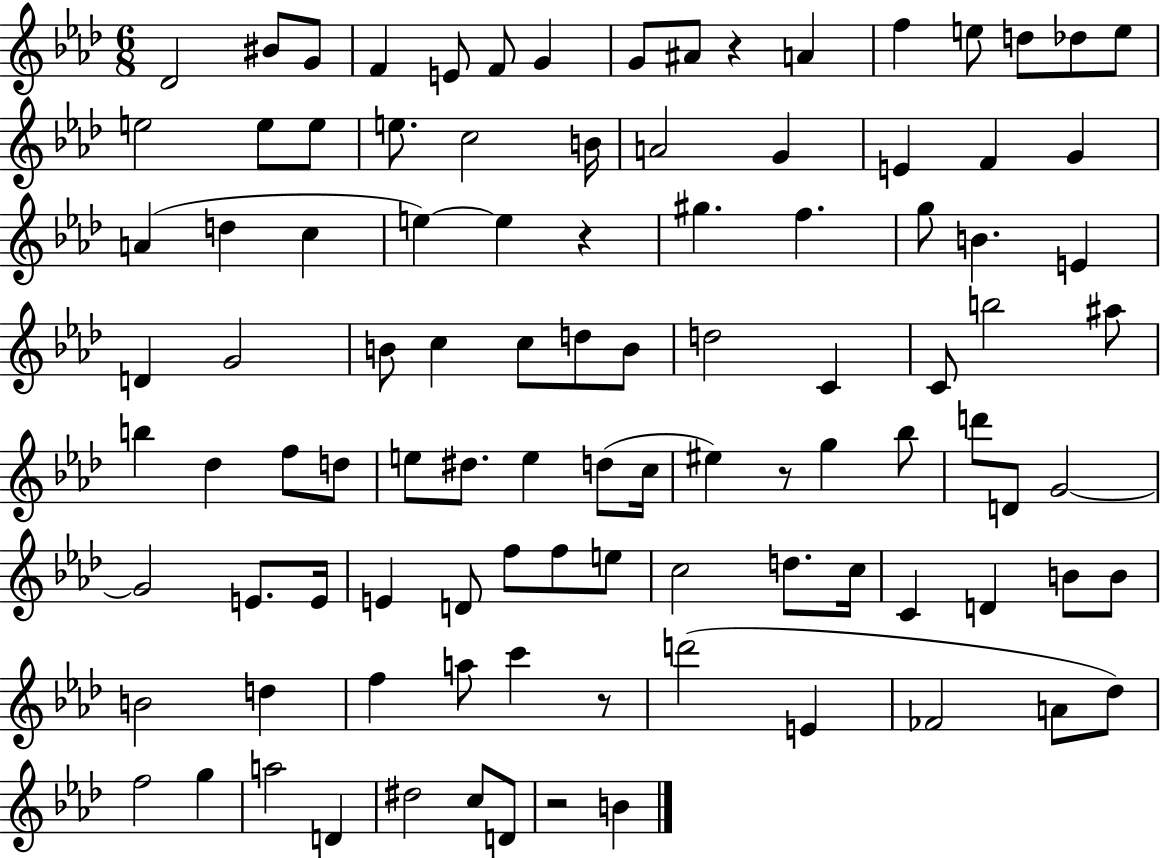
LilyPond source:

{
  \clef treble
  \numericTimeSignature
  \time 6/8
  \key aes \major
  des'2 bis'8 g'8 | f'4 e'8 f'8 g'4 | g'8 ais'8 r4 a'4 | f''4 e''8 d''8 des''8 e''8 | \break e''2 e''8 e''8 | e''8. c''2 b'16 | a'2 g'4 | e'4 f'4 g'4 | \break a'4( d''4 c''4 | e''4~) e''4 r4 | gis''4. f''4. | g''8 b'4. e'4 | \break d'4 g'2 | b'8 c''4 c''8 d''8 b'8 | d''2 c'4 | c'8 b''2 ais''8 | \break b''4 des''4 f''8 d''8 | e''8 dis''8. e''4 d''8( c''16 | eis''4) r8 g''4 bes''8 | d'''8 d'8 g'2~ | \break g'2 e'8. e'16 | e'4 d'8 f''8 f''8 e''8 | c''2 d''8. c''16 | c'4 d'4 b'8 b'8 | \break b'2 d''4 | f''4 a''8 c'''4 r8 | d'''2( e'4 | fes'2 a'8 des''8) | \break f''2 g''4 | a''2 d'4 | dis''2 c''8 d'8 | r2 b'4 | \break \bar "|."
}